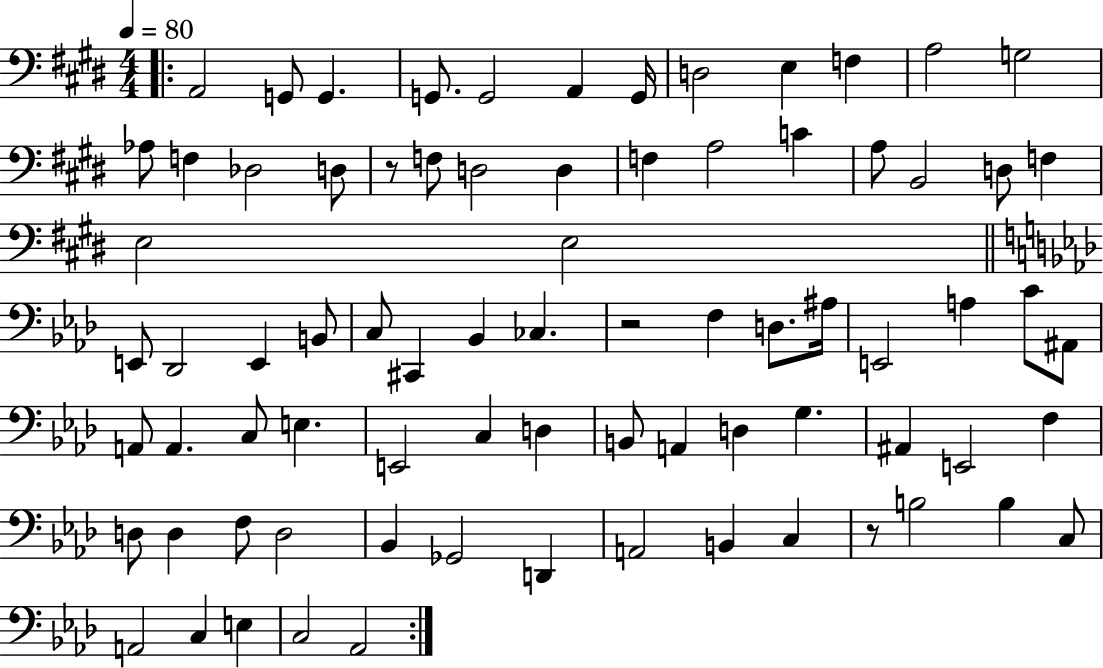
{
  \clef bass
  \numericTimeSignature
  \time 4/4
  \key e \major
  \tempo 4 = 80
  \repeat volta 2 { \bar ".|:" a,2 g,8 g,4. | g,8. g,2 a,4 g,16 | d2 e4 f4 | a2 g2 | \break aes8 f4 des2 d8 | r8 f8 d2 d4 | f4 a2 c'4 | a8 b,2 d8 f4 | \break e2 e2 | \bar "||" \break \key aes \major e,8 des,2 e,4 b,8 | c8 cis,4 bes,4 ces4. | r2 f4 d8. ais16 | e,2 a4 c'8 ais,8 | \break a,8 a,4. c8 e4. | e,2 c4 d4 | b,8 a,4 d4 g4. | ais,4 e,2 f4 | \break d8 d4 f8 d2 | bes,4 ges,2 d,4 | a,2 b,4 c4 | r8 b2 b4 c8 | \break a,2 c4 e4 | c2 aes,2 | }
}